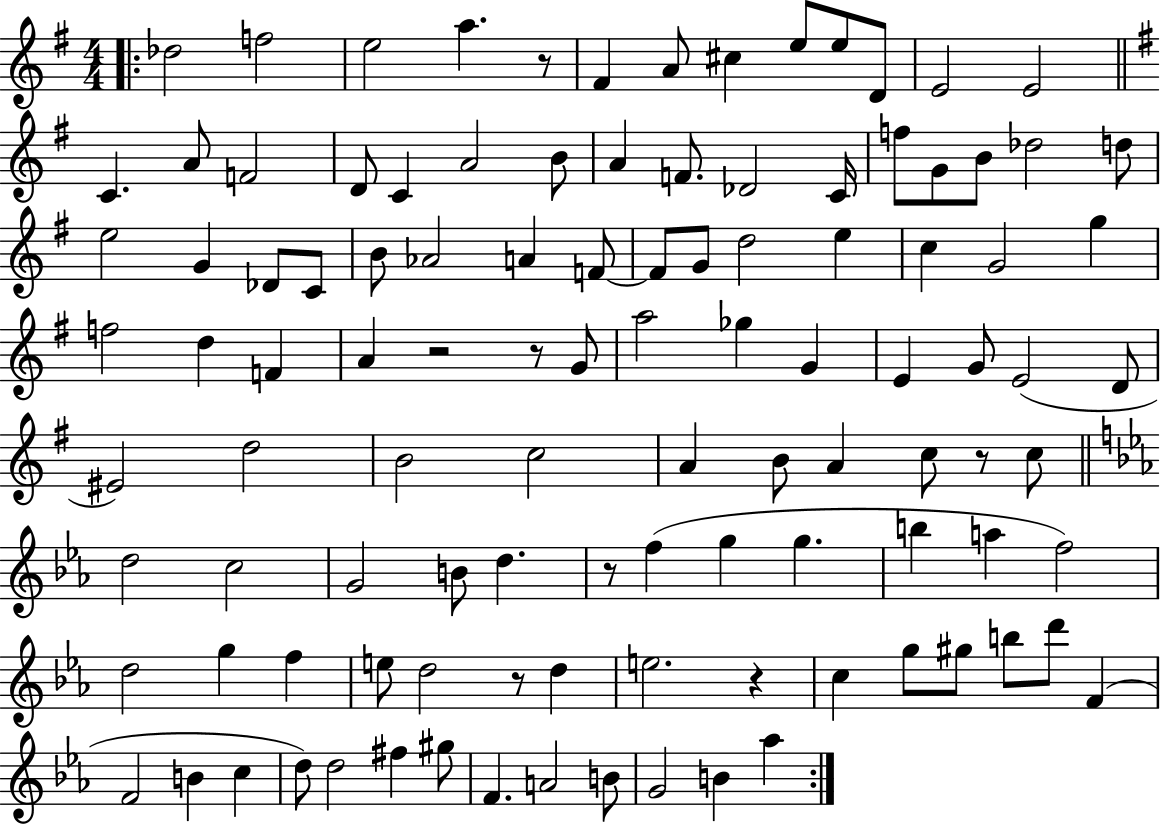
{
  \clef treble
  \numericTimeSignature
  \time 4/4
  \key g \major
  \repeat volta 2 { \bar ".|:" des''2 f''2 | e''2 a''4. r8 | fis'4 a'8 cis''4 e''8 e''8 d'8 | e'2 e'2 | \break \bar "||" \break \key g \major c'4. a'8 f'2 | d'8 c'4 a'2 b'8 | a'4 f'8. des'2 c'16 | f''8 g'8 b'8 des''2 d''8 | \break e''2 g'4 des'8 c'8 | b'8 aes'2 a'4 f'8~ | f'8 g'8 d''2 e''4 | c''4 g'2 g''4 | \break f''2 d''4 f'4 | a'4 r2 r8 g'8 | a''2 ges''4 g'4 | e'4 g'8 e'2( d'8 | \break eis'2) d''2 | b'2 c''2 | a'4 b'8 a'4 c''8 r8 c''8 | \bar "||" \break \key ees \major d''2 c''2 | g'2 b'8 d''4. | r8 f''4( g''4 g''4. | b''4 a''4 f''2) | \break d''2 g''4 f''4 | e''8 d''2 r8 d''4 | e''2. r4 | c''4 g''8 gis''8 b''8 d'''8 f'4( | \break f'2 b'4 c''4 | d''8) d''2 fis''4 gis''8 | f'4. a'2 b'8 | g'2 b'4 aes''4 | \break }
}